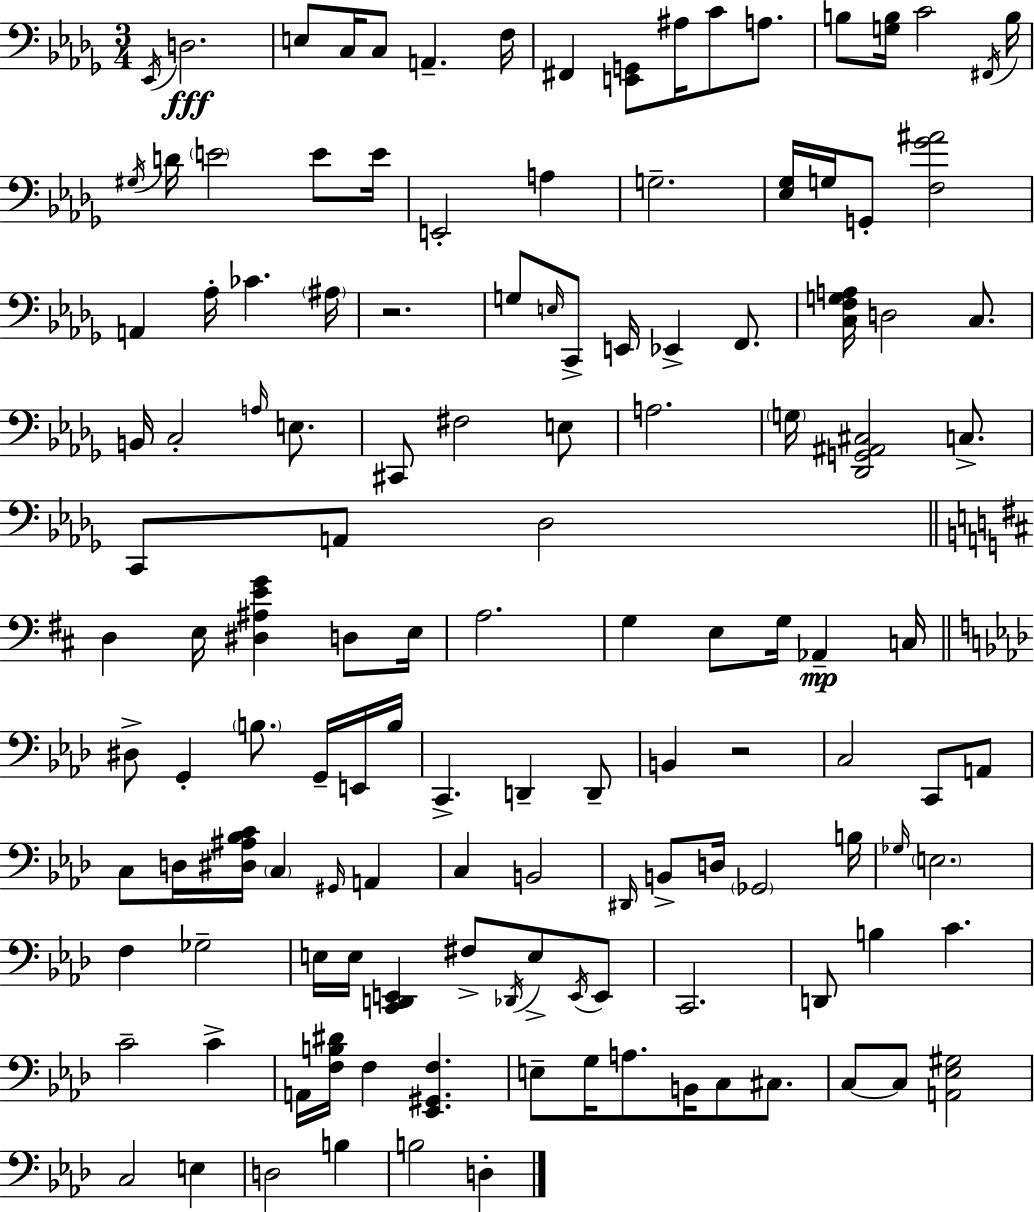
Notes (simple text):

{Eb2/s} D3/h. E3/e C3/s C3/e A2/q. F3/s F#2/q [E2,G2]/e A#3/s C4/e A3/e. B3/e [G3,B3]/s C4/h {F#2/s} B3/s {G#3/s} D4/s E4/h E4/e E4/s E2/h A3/q G3/h. [Eb3,Gb3]/s G3/s G2/e [F3,Gb4,A#4]/h A2/q Ab3/s Cb4/q. A#3/s R/h. G3/e {E3/s} C2/e E2/s Eb2/q F2/e. [C3,F3,G3,A3]/s D3/h C3/e. B2/s C3/h {A3/s} E3/e. C#2/e F#3/h E3/e A3/h. G3/s [Db2,G2,A#2,C#3]/h C3/e. C2/e A2/e Db3/h D3/q E3/s [D#3,A#3,E4,G4]/q D3/e E3/s A3/h. G3/q E3/e G3/s Ab2/q C3/s D#3/e G2/q B3/e. G2/s E2/s B3/s C2/q. D2/q D2/e B2/q R/h C3/h C2/e A2/e C3/e D3/s [D#3,A#3,Bb3,C4]/s C3/q {G#2/s} A2/q C3/q B2/h {D#2/s} B2/e D3/s Gb2/h B3/s {Gb3/s} E3/h. F3/q Gb3/h E3/s E3/s [C2,D2,E2]/q F#3/e {Db2/s} E3/e {E2/s} E2/e C2/h. D2/e B3/q C4/q. C4/h C4/q A2/s [F3,B3,D#4]/s F3/q [Eb2,G#2,F3]/q. E3/e G3/s A3/e. B2/s C3/e C#3/e. C3/e C3/e [A2,Eb3,G#3]/h C3/h E3/q D3/h B3/q B3/h D3/q